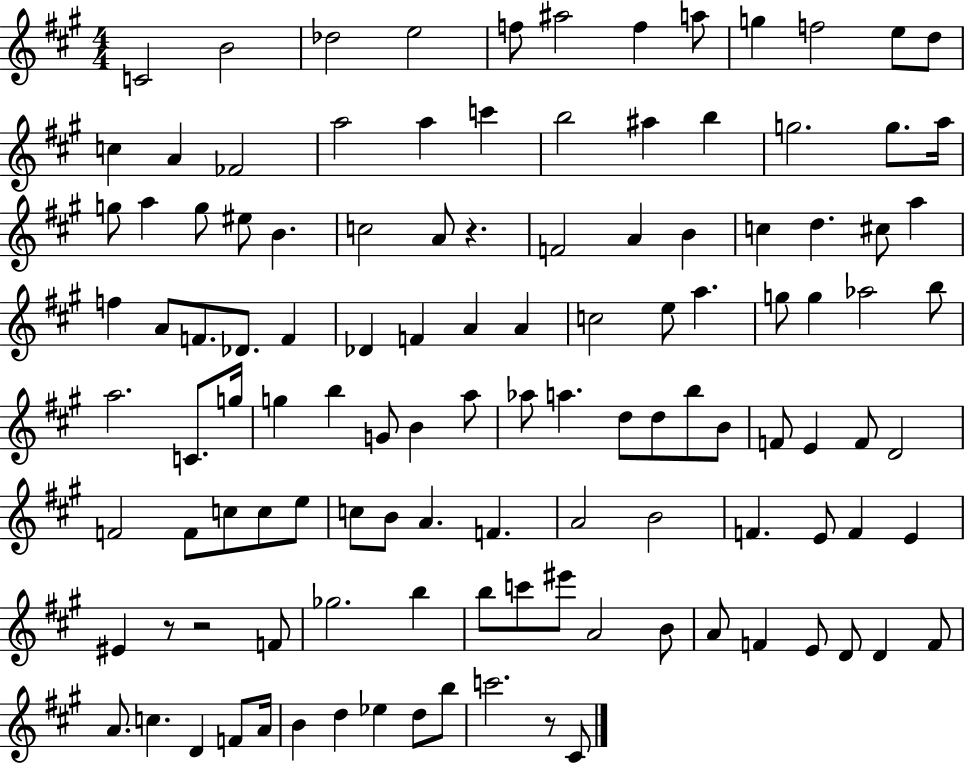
C4/h B4/h Db5/h E5/h F5/e A#5/h F5/q A5/e G5/q F5/h E5/e D5/e C5/q A4/q Fb4/h A5/h A5/q C6/q B5/h A#5/q B5/q G5/h. G5/e. A5/s G5/e A5/q G5/e E#5/e B4/q. C5/h A4/e R/q. F4/h A4/q B4/q C5/q D5/q. C#5/e A5/q F5/q A4/e F4/e. Db4/e. F4/q Db4/q F4/q A4/q A4/q C5/h E5/e A5/q. G5/e G5/q Ab5/h B5/e A5/h. C4/e. G5/s G5/q B5/q G4/e B4/q A5/e Ab5/e A5/q. D5/e D5/e B5/e B4/e F4/e E4/q F4/e D4/h F4/h F4/e C5/e C5/e E5/e C5/e B4/e A4/q. F4/q. A4/h B4/h F4/q. E4/e F4/q E4/q E#4/q R/e R/h F4/e Gb5/h. B5/q B5/e C6/e E#6/e A4/h B4/e A4/e F4/q E4/e D4/e D4/q F4/e A4/e. C5/q. D4/q F4/e A4/s B4/q D5/q Eb5/q D5/e B5/e C6/h. R/e C#4/e